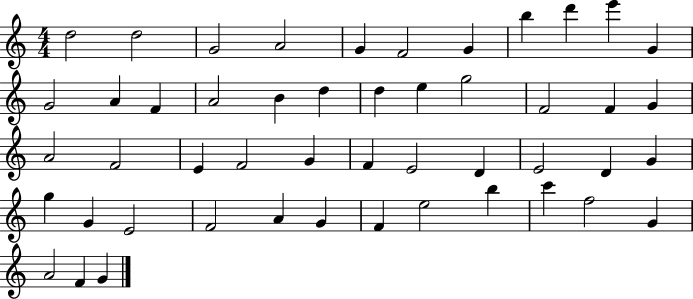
{
  \clef treble
  \numericTimeSignature
  \time 4/4
  \key c \major
  d''2 d''2 | g'2 a'2 | g'4 f'2 g'4 | b''4 d'''4 e'''4 g'4 | \break g'2 a'4 f'4 | a'2 b'4 d''4 | d''4 e''4 g''2 | f'2 f'4 g'4 | \break a'2 f'2 | e'4 f'2 g'4 | f'4 e'2 d'4 | e'2 d'4 g'4 | \break g''4 g'4 e'2 | f'2 a'4 g'4 | f'4 e''2 b''4 | c'''4 f''2 g'4 | \break a'2 f'4 g'4 | \bar "|."
}